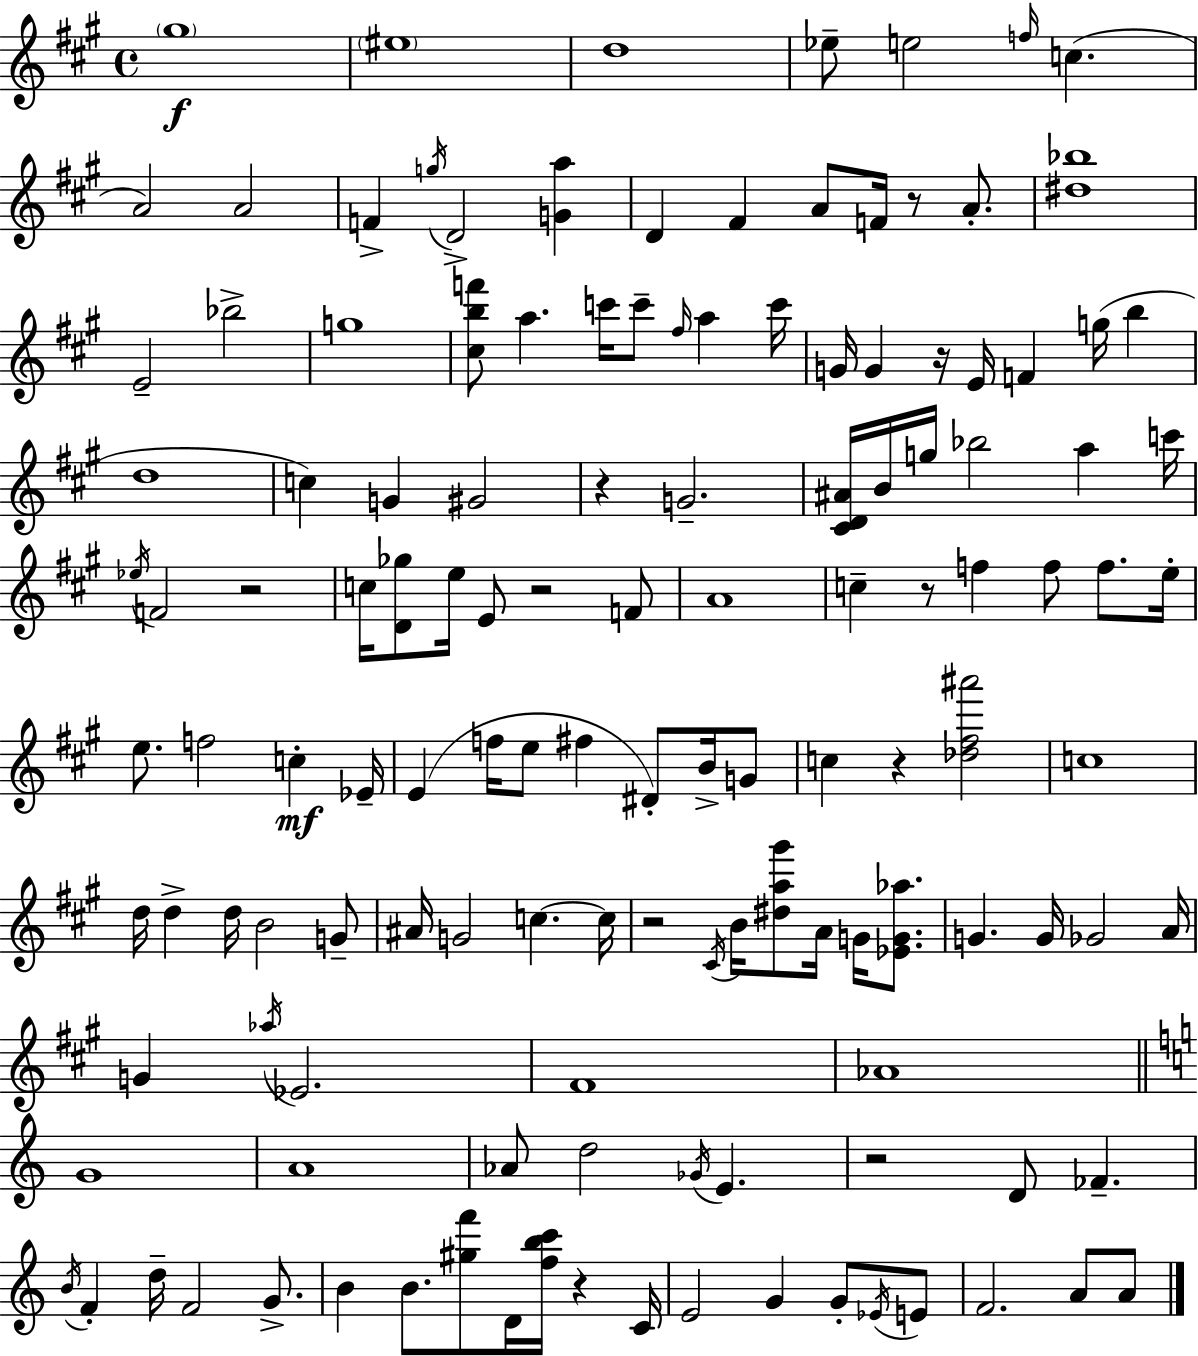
{
  \clef treble
  \time 4/4
  \defaultTimeSignature
  \key a \major
  \parenthesize gis''1\f | \parenthesize eis''1 | d''1 | ees''8-- e''2 \grace { f''16 }( c''4. | \break a'2) a'2 | f'4-> \acciaccatura { g''16 } d'2-> <g' a''>4 | d'4 fis'4 a'8 f'16 r8 a'8.-. | <dis'' bes''>1 | \break e'2-- bes''2-> | g''1 | <cis'' b'' f'''>8 a''4. c'''16 c'''8-- \grace { fis''16 } a''4 c'''16 | g'16 g'4 r16 e'16 f'4 g''16( b''4 | \break d''1 | c''4) g'4 gis'2 | r4 g'2.-- | <cis' d' ais'>16 b'16 g''16 bes''2 a''4 c'''16 | \break \acciaccatura { ees''16 } f'2 r2 | c''16 <d' ges''>8 e''16 e'8 r2 f'8 | a'1 | c''4-- r8 f''4 f''8 f''8. e''16-. | \break e''8. f''2 c''4-.\mf ees'16-- | e'4( f''16 e''8 fis''4 dis'8-.) b'16-> g'8 | c''4 r4 <des'' fis'' ais'''>2 | c''1 | \break d''16 d''4-> d''16 b'2 g'8-- | ais'16 g'2 c''4.~ c''16 | r2 \acciaccatura { cis'16 } b'16 <dis'' a'' gis'''>8 a'16 g'16 <ees' g' aes''>8. | g'4. g'16 ges'2 a'16 | \break g'4 \acciaccatura { aes''16 } ees'2. | fis'1 | aes'1 | \bar "||" \break \key c \major g'1 | a'1 | aes'8 d''2 \acciaccatura { ges'16 } e'4. | r2 d'8 fes'4.-- | \break \acciaccatura { b'16 } f'4-. d''16-- f'2 g'8.-> | b'4 b'8. <gis'' f'''>8 d'16 <f'' b'' c'''>16 r4 c'16 | e'2 g'4 g'8-. \acciaccatura { ees'16 } e'8 | f'2. a'8 a'8 | \break \bar "|."
}